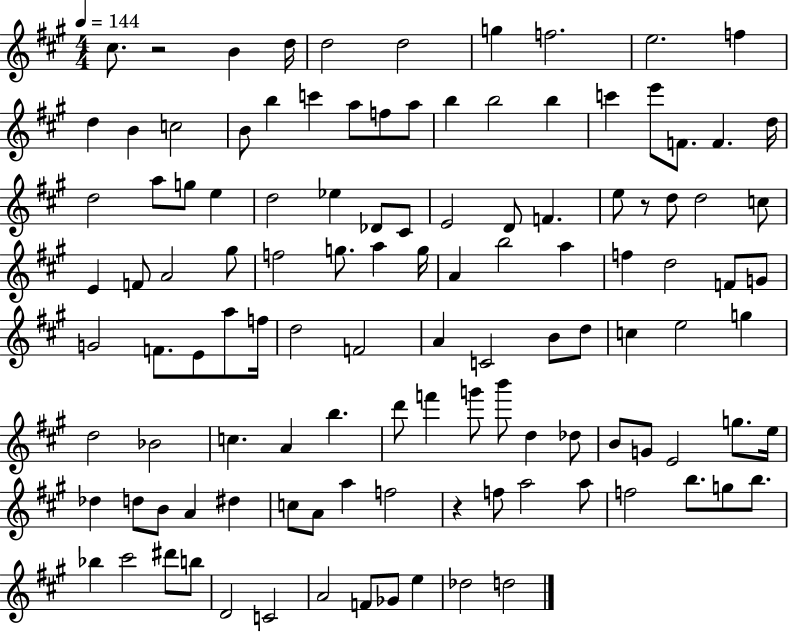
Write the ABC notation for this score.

X:1
T:
M:4/4
L:1/8
Q:1/4=144
K:A
c3/2 z4 B2 d/2 | d4 d4 | =g2 =f6 | e6 =f2 |
d2 B2 =c4 | B b2 =c'2 a =f a | b2 b4 b2 | =c'2 e' =F3/2 =F3 d/2 |
d4 a =g e2 | d4 _e2 _D C | E4 D =F3 | e z d d4 =c |
E2 =F A4 g | =f4 =g3/2 a2 =g/2 | A2 b4 a2 | =f2 d4 =F =G |
=G4 =F3/2 E a =f/2 | d4 =F4 | A2 =C4 B d | =c2 e4 =g2 |
d4 _B4 | =c3 A2 b3 | d' =f'2 =g' b' d2 _d | B =G E4 =g3/2 e/2 |
_d2 =d B A2 ^d2 | =c A a2 =f4 | z2 =f a4 a | =f4 b3/2 =g b3/2 |
_b2 c'4 ^d' =b | D4 =C4 | A4 =F _G e2 | _d4 =d4 |]